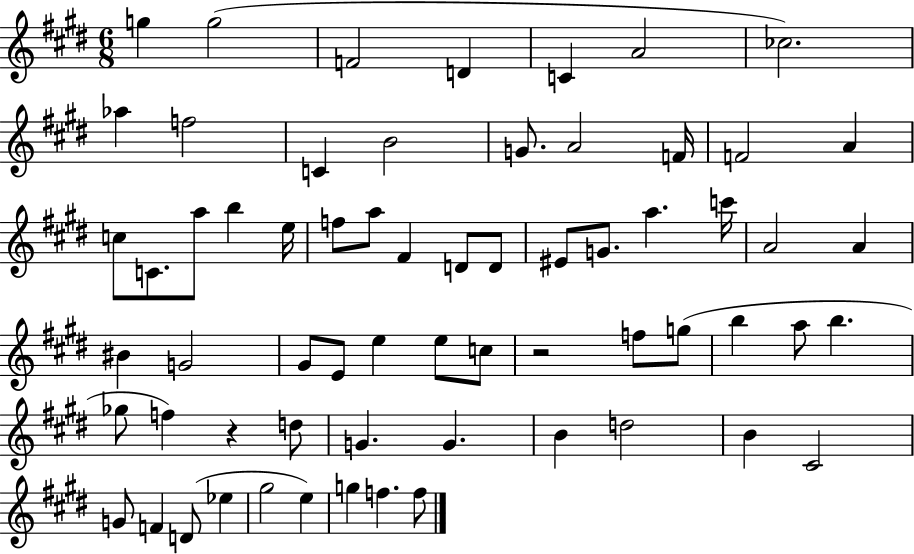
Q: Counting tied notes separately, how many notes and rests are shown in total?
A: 64